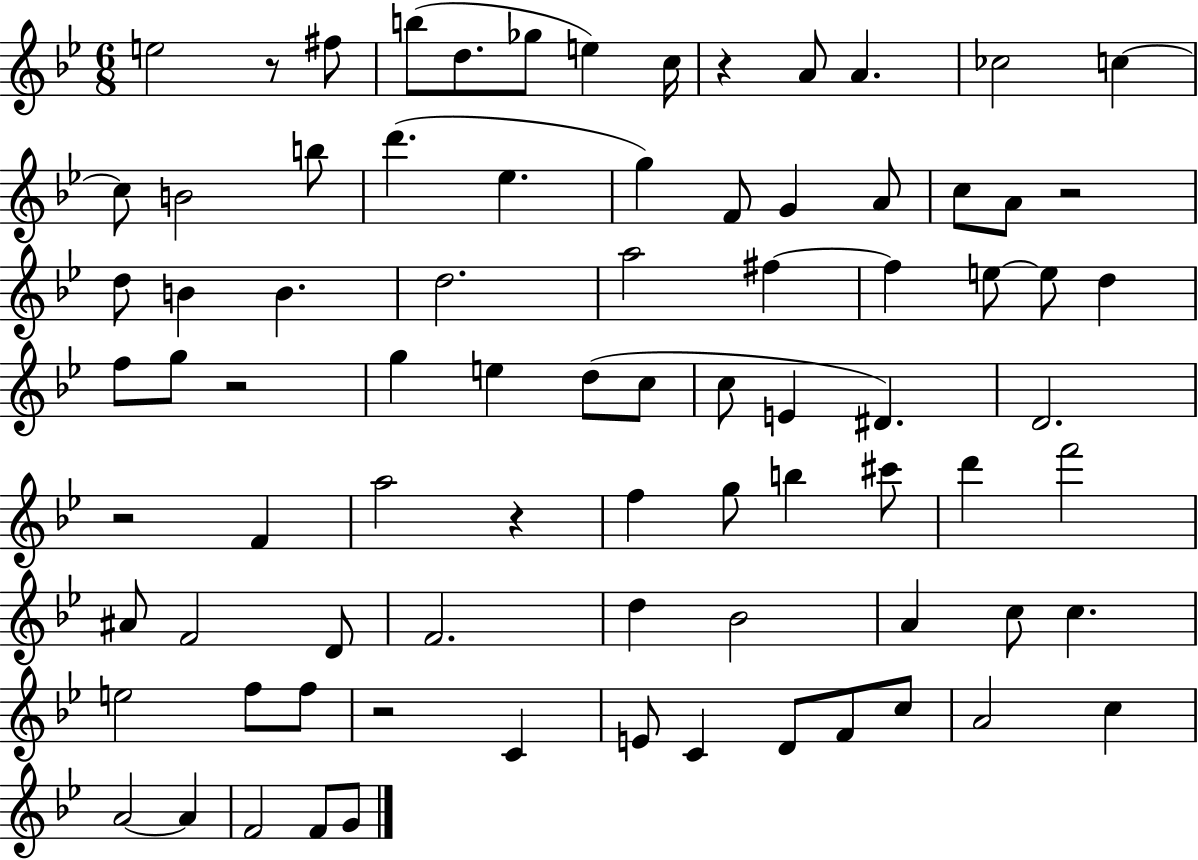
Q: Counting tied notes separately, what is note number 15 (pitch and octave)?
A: D6